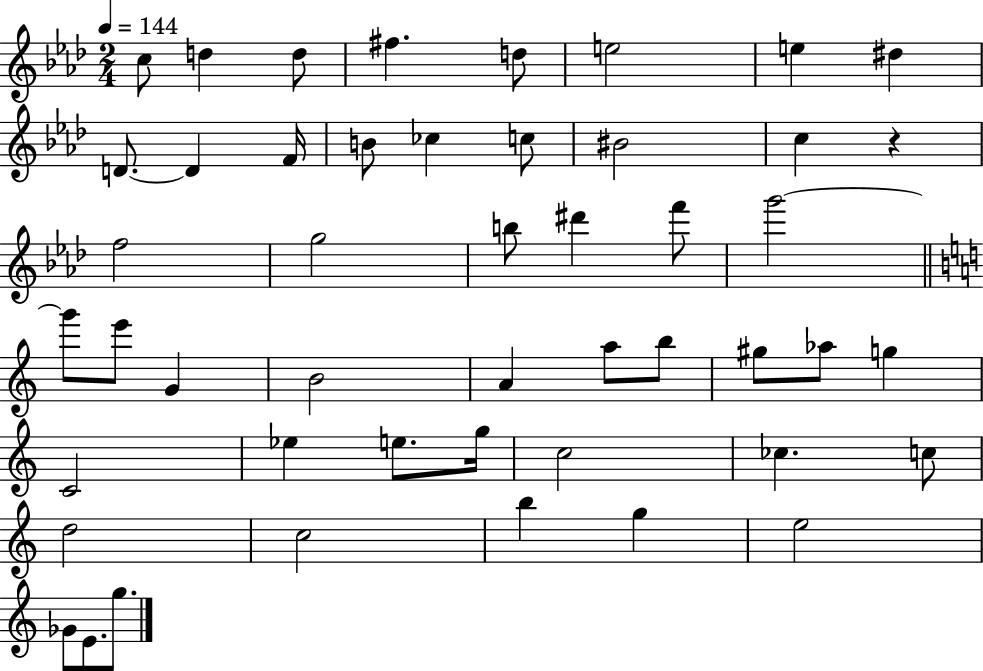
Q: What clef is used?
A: treble